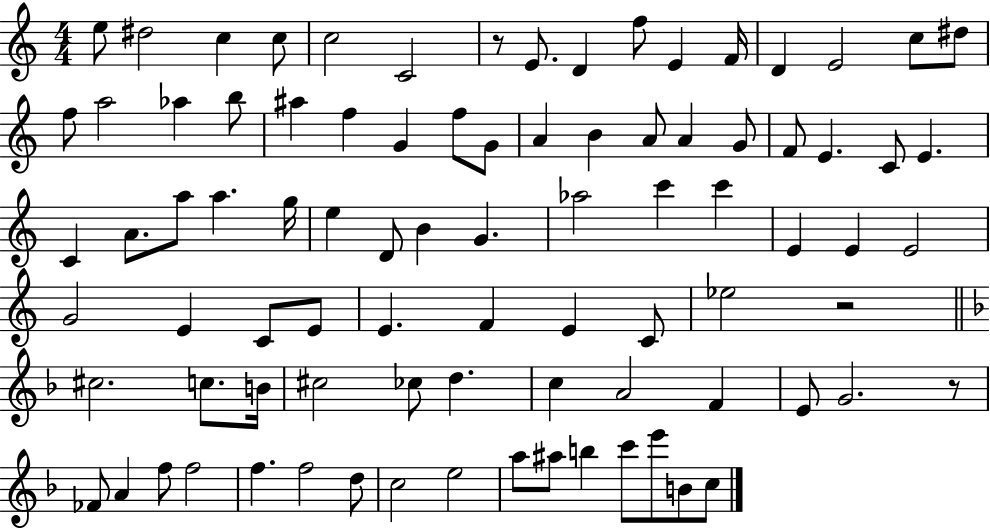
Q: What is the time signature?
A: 4/4